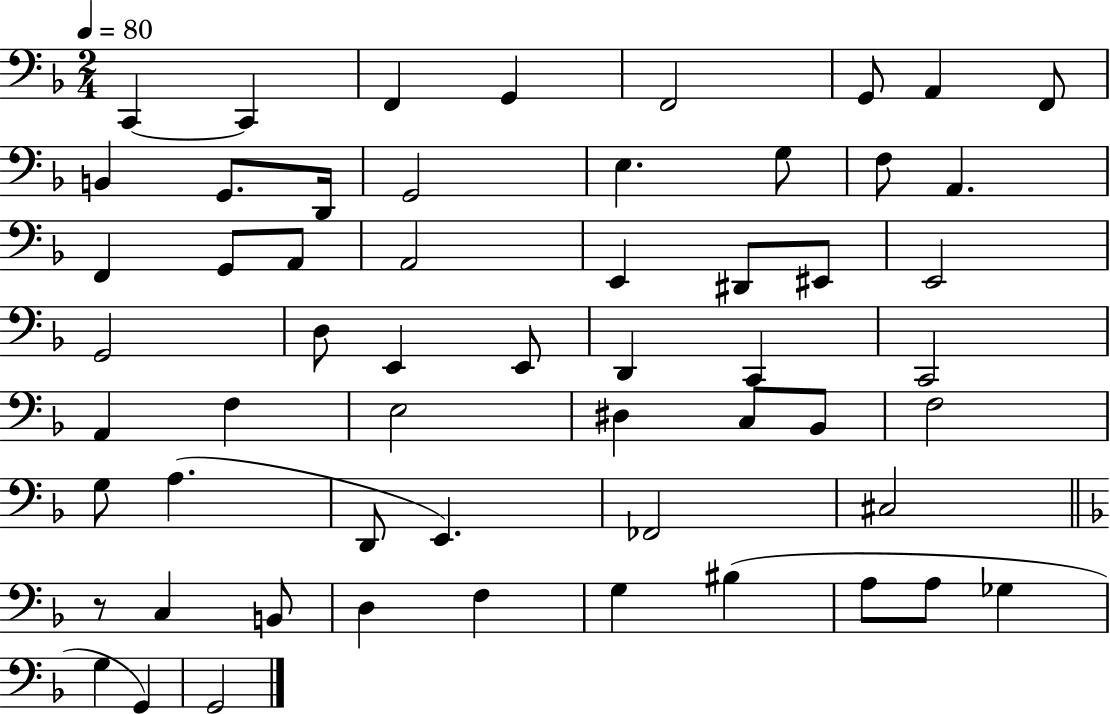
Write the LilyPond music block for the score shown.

{
  \clef bass
  \numericTimeSignature
  \time 2/4
  \key f \major
  \tempo 4 = 80
  c,4~ c,4 | f,4 g,4 | f,2 | g,8 a,4 f,8 | \break b,4 g,8. d,16 | g,2 | e4. g8 | f8 a,4. | \break f,4 g,8 a,8 | a,2 | e,4 dis,8 eis,8 | e,2 | \break g,2 | d8 e,4 e,8 | d,4 c,4 | c,2 | \break a,4 f4 | e2 | dis4 c8 bes,8 | f2 | \break g8 a4.( | d,8 e,4.) | fes,2 | cis2 | \break \bar "||" \break \key d \minor r8 c4 b,8 | d4 f4 | g4 bis4( | a8 a8 ges4 | \break g4 g,4) | g,2 | \bar "|."
}